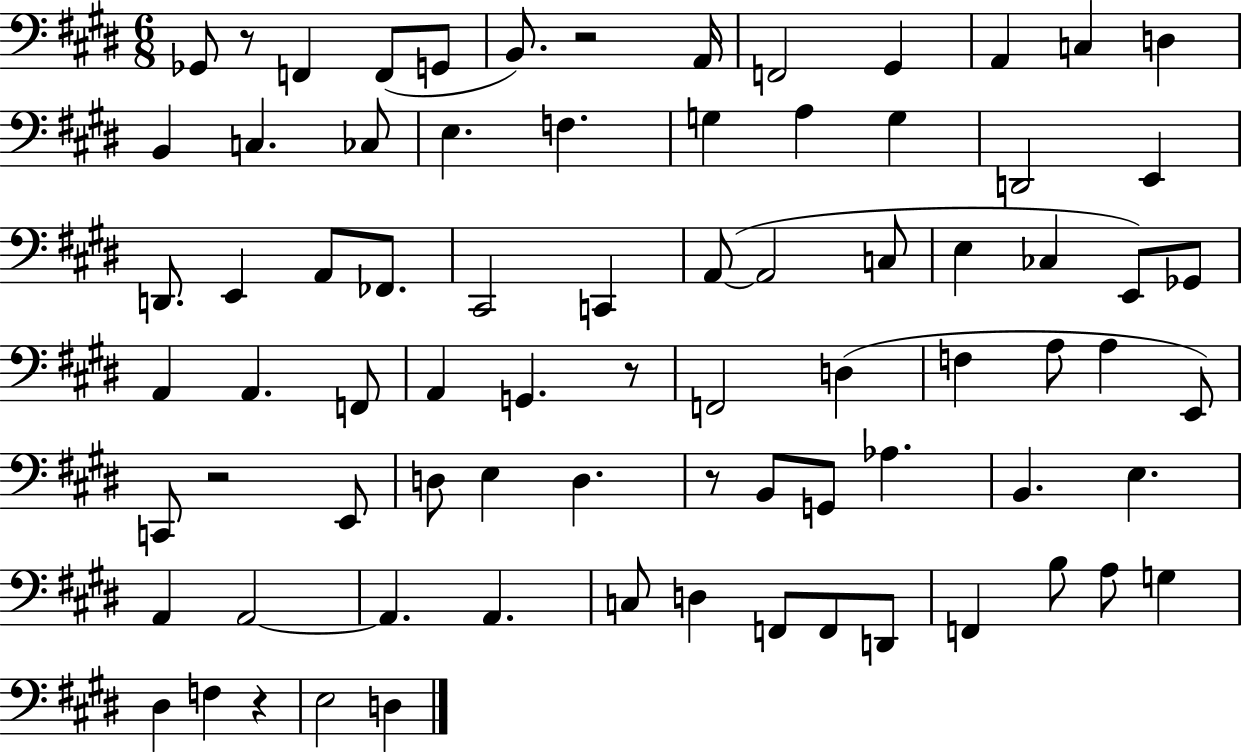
{
  \clef bass
  \numericTimeSignature
  \time 6/8
  \key e \major
  ges,8 r8 f,4 f,8( g,8 | b,8.) r2 a,16 | f,2 gis,4 | a,4 c4 d4 | \break b,4 c4. ces8 | e4. f4. | g4 a4 g4 | d,2 e,4 | \break d,8. e,4 a,8 fes,8. | cis,2 c,4 | a,8~( a,2 c8 | e4 ces4 e,8) ges,8 | \break a,4 a,4. f,8 | a,4 g,4. r8 | f,2 d4( | f4 a8 a4 e,8) | \break c,8 r2 e,8 | d8 e4 d4. | r8 b,8 g,8 aes4. | b,4. e4. | \break a,4 a,2~ | a,4. a,4. | c8 d4 f,8 f,8 d,8 | f,4 b8 a8 g4 | \break dis4 f4 r4 | e2 d4 | \bar "|."
}